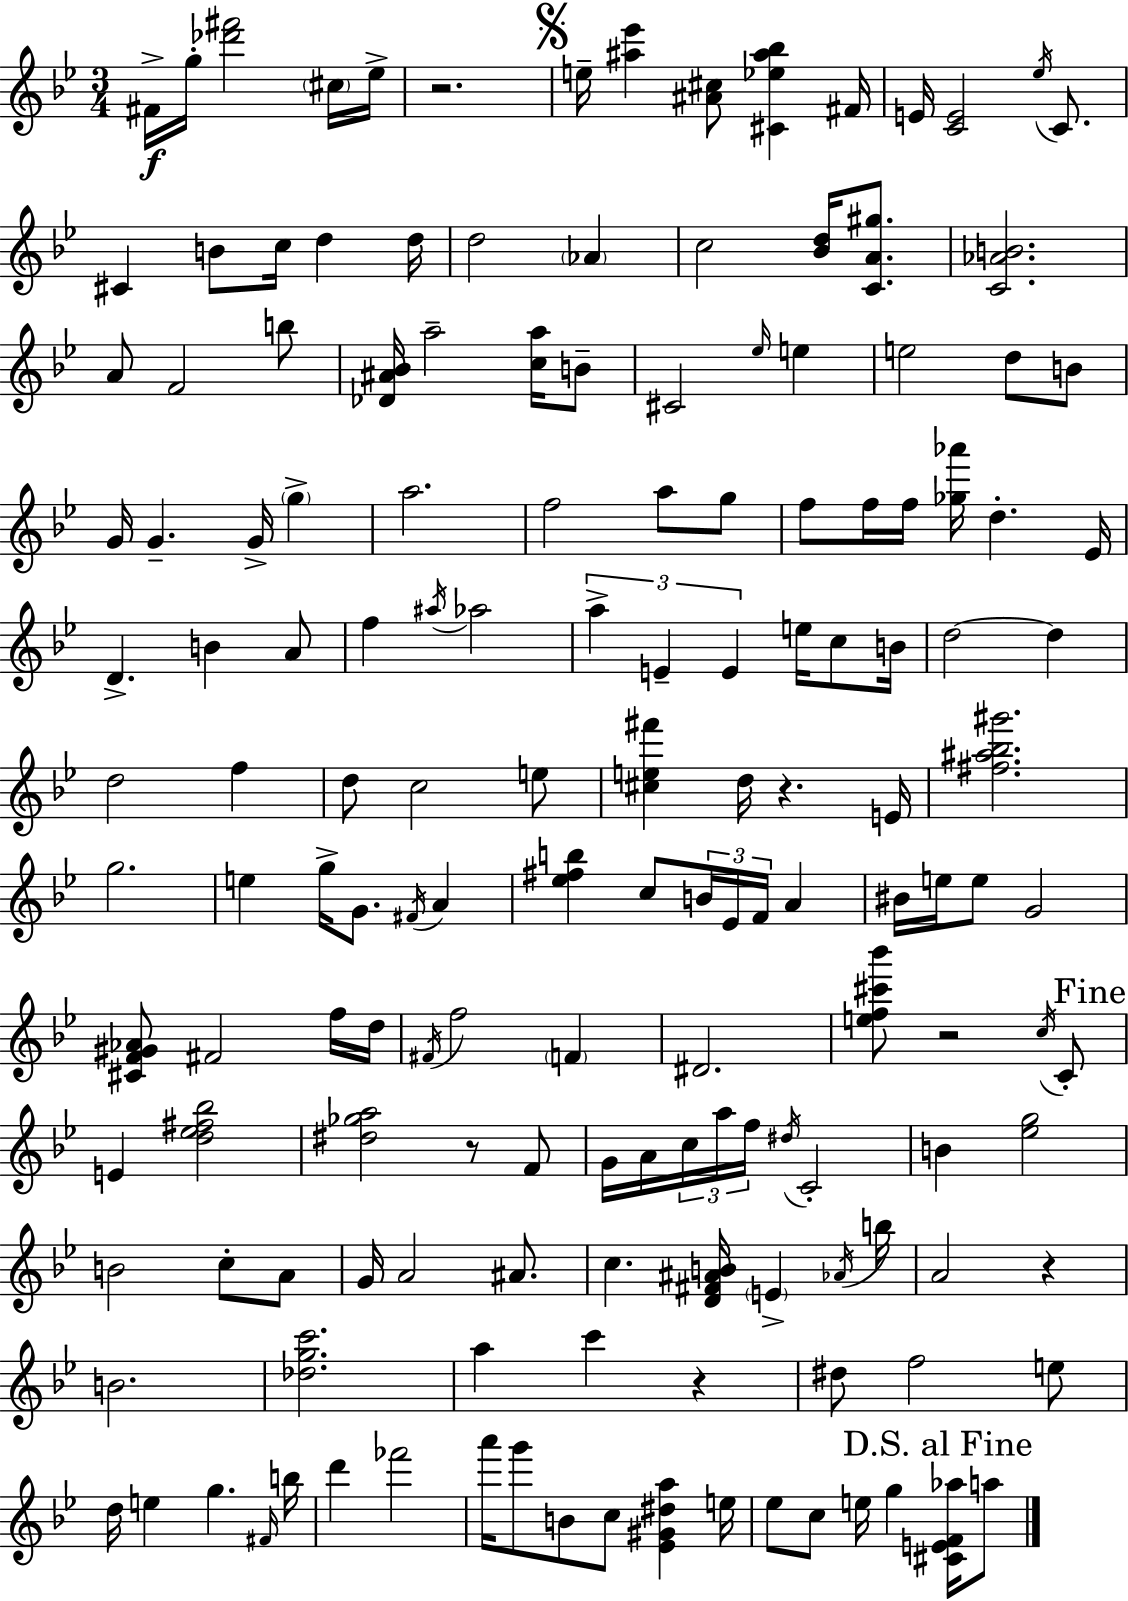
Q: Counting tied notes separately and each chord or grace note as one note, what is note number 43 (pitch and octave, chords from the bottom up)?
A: A5